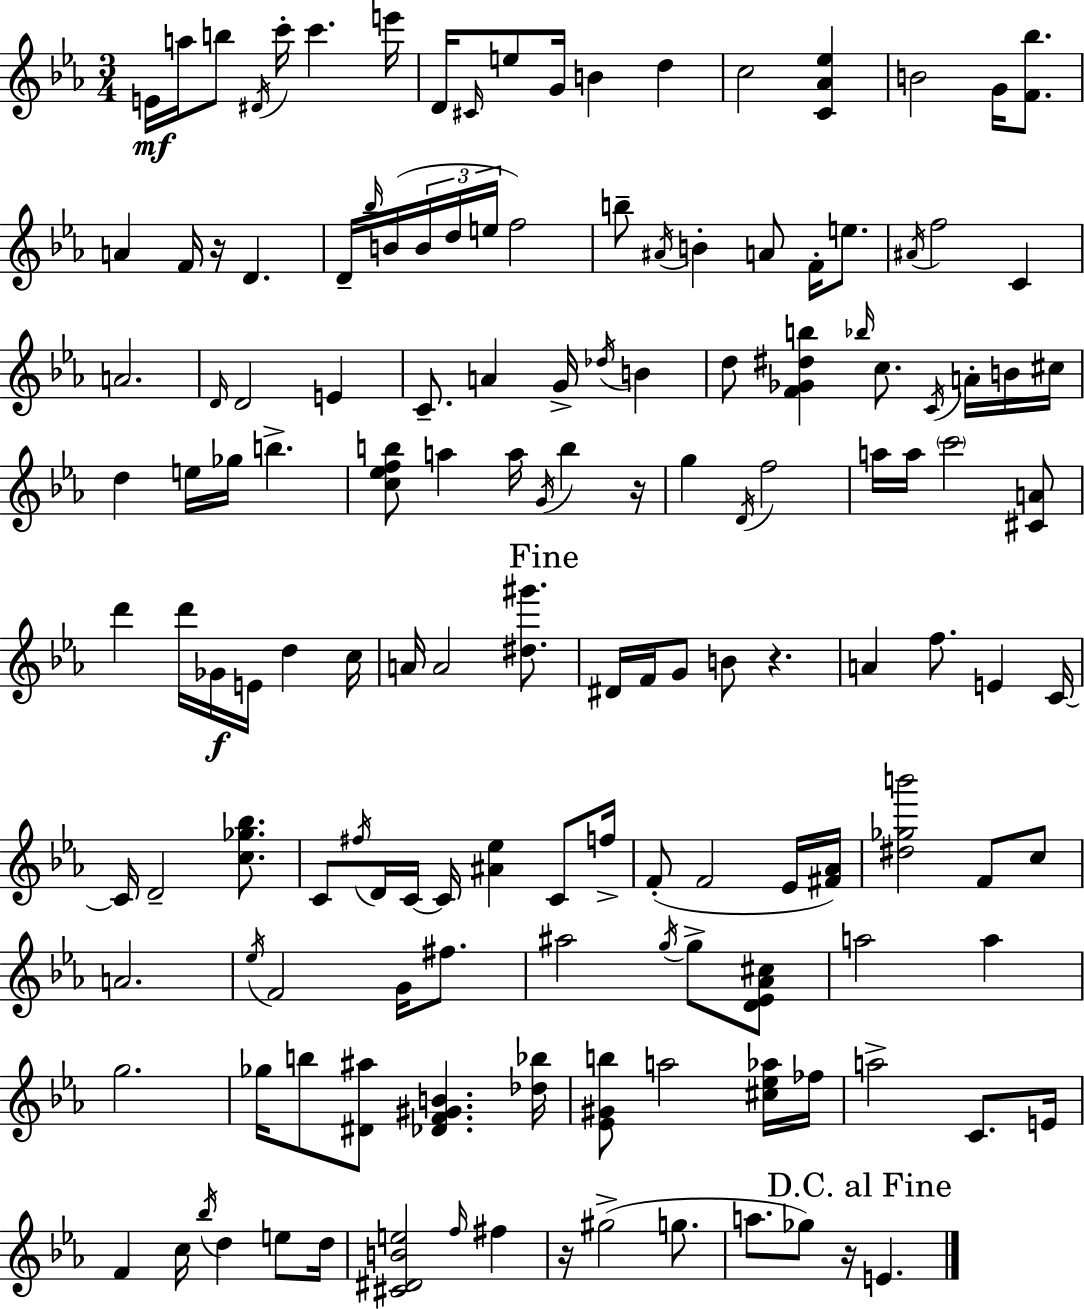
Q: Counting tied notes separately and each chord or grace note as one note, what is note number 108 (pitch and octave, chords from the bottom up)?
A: F4